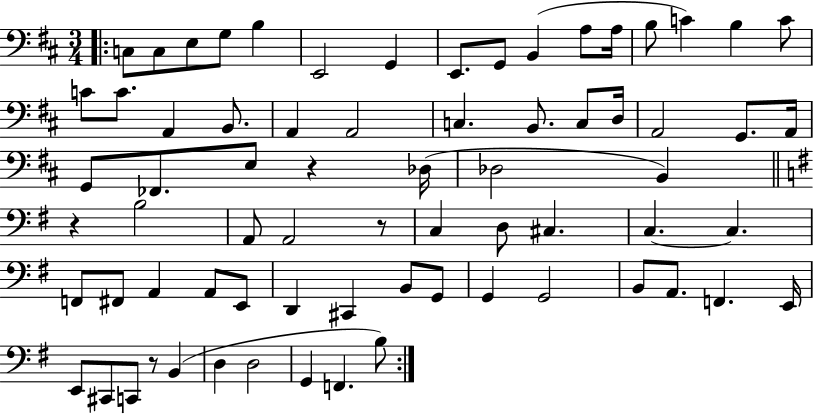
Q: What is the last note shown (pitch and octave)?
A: B3